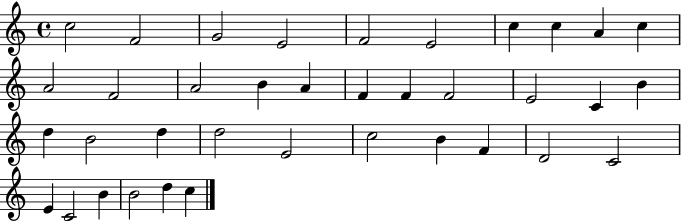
C5/h F4/h G4/h E4/h F4/h E4/h C5/q C5/q A4/q C5/q A4/h F4/h A4/h B4/q A4/q F4/q F4/q F4/h E4/h C4/q B4/q D5/q B4/h D5/q D5/h E4/h C5/h B4/q F4/q D4/h C4/h E4/q C4/h B4/q B4/h D5/q C5/q